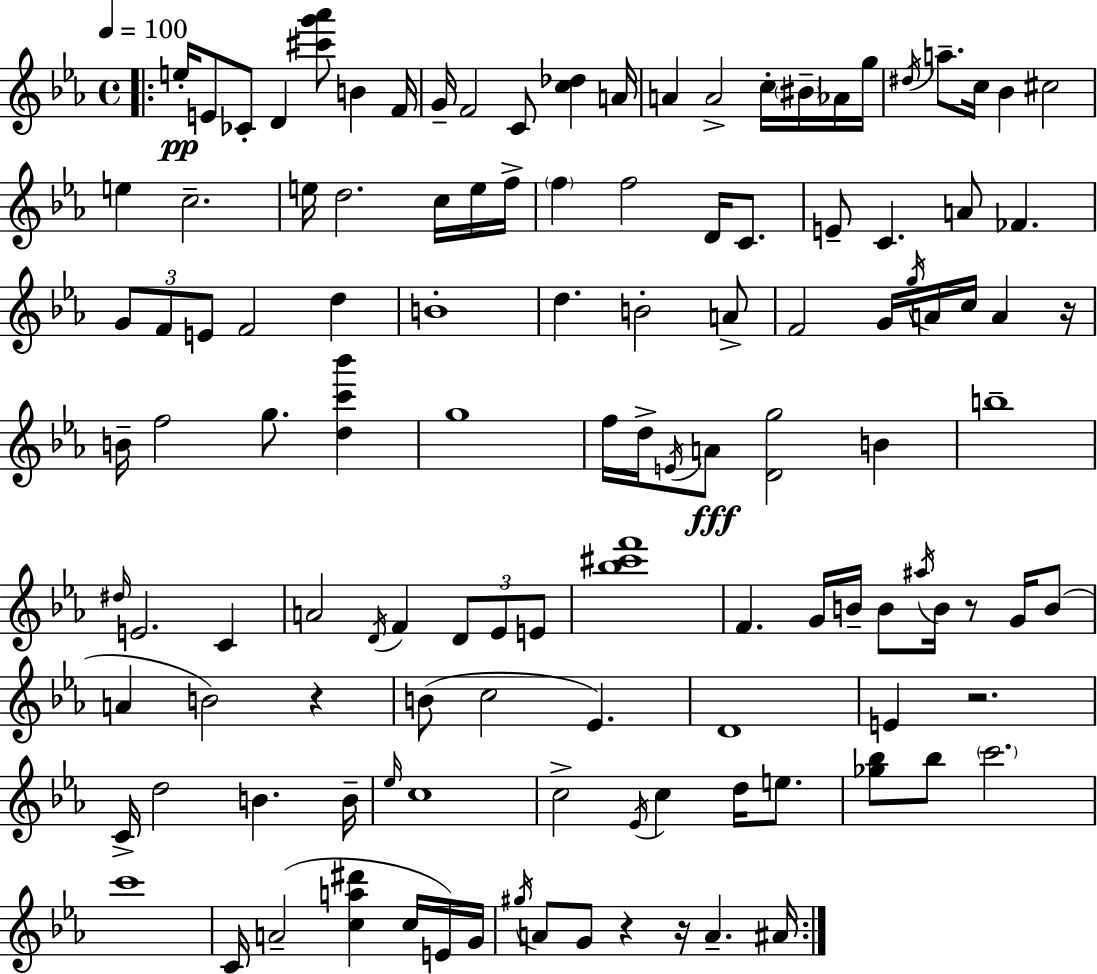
{
  \clef treble
  \time 4/4
  \defaultTimeSignature
  \key c \minor
  \tempo 4 = 100
  \repeat volta 2 { \bar ".|:" e''16-.\pp e'8 ces'8-. d'4 <cis''' g''' aes'''>8 b'4 f'16 | g'16-- f'2 c'8 <c'' des''>4 a'16 | a'4 a'2-> c''16-. \parenthesize bis'16-- aes'16 g''16 | \acciaccatura { dis''16 } a''8.-- c''16 bes'4 cis''2 | \break e''4 c''2.-- | e''16 d''2. c''16 e''16 f''16-> | \parenthesize f''4 f''2 d'16 c'8. | e'8-- c'4. a'8 fes'4. | \break \tuplet 3/2 { g'8 f'8 e'8 } f'2 d''4 | b'1-. | d''4. b'2-. a'8-> | f'2 g'16 \acciaccatura { g''16 } a'16 c''16 a'4 r16 | \break b'16-- f''2 g''8. <d'' c''' bes'''>4 | g''1 | f''16 d''16-> \acciaccatura { e'16 }\fff a'8 <d' g''>2 b'4 | b''1-- | \break \grace { dis''16 } e'2. c'4 | a'2 \acciaccatura { d'16 } f'4 \tuplet 3/2 { d'8 ees'8 e'8 } | <bes'' cis''' f'''>1 | f'4. g'16 b'16-- b'8 \acciaccatura { ais''16 } b'16 r8 g'16 b'8( | \break a'4 b'2) r4 | b'8( c''2 ees'4.) | d'1 | e'4 r2. | \break c'16-> d''2 b'4. b'16-- | \grace { ees''16 } c''1 | c''2-> \acciaccatura { ees'16 } c''4 d''16 e''8. | <ges'' bes''>8 bes''8 \parenthesize c'''2. | \break c'''1 | c'16 a'2--( <c'' a'' dis'''>4 c''16 e'16) g'16 | \acciaccatura { gis''16 } a'8 g'8 r4 r16 a'4.-- ais'16 | }
}